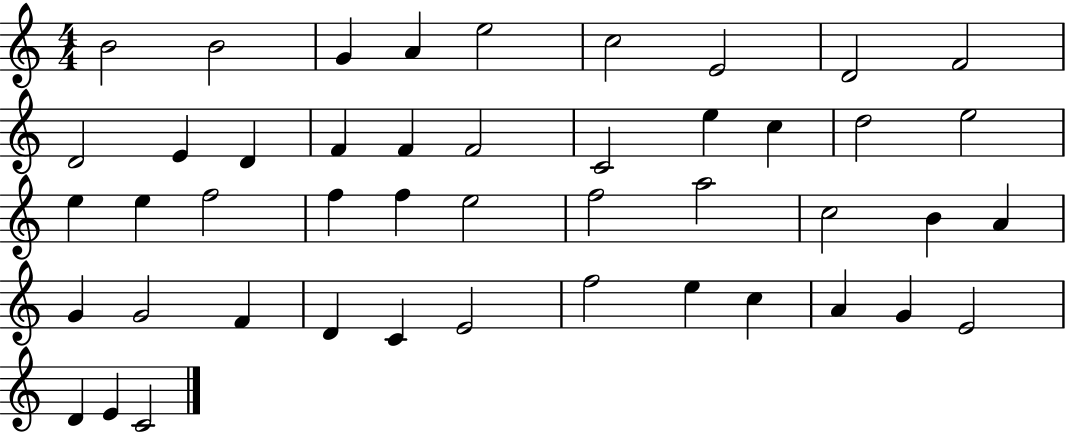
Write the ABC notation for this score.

X:1
T:
M:4/4
L:1/8
K:C
B4 B4 | G2 A2 e4 | c4 E4 | D4 F4 |
D4 E2 D2 | F2 F2 F4 | C4 e2 c2 | d4 e4 |
e2 e2 f4 | f2 f2 e4 | f4 a4 | c4 B2 A2 |
G2 G4 F2 | D2 C2 E4 | f4 e2 c2 | A2 G2 E4 |
D2 E2 C4 |]